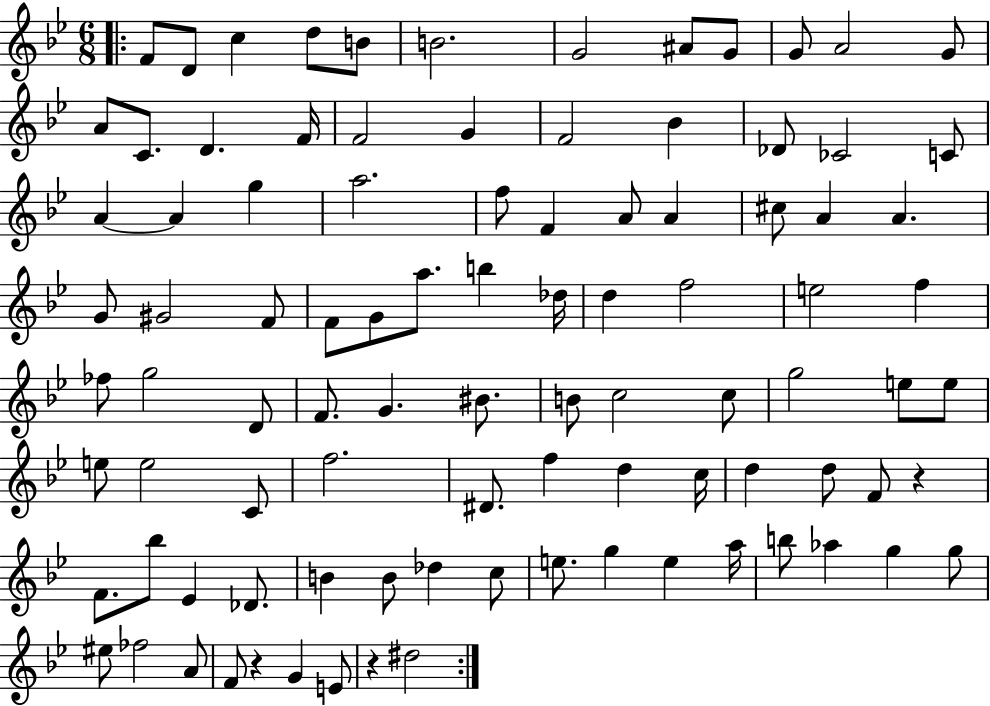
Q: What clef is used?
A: treble